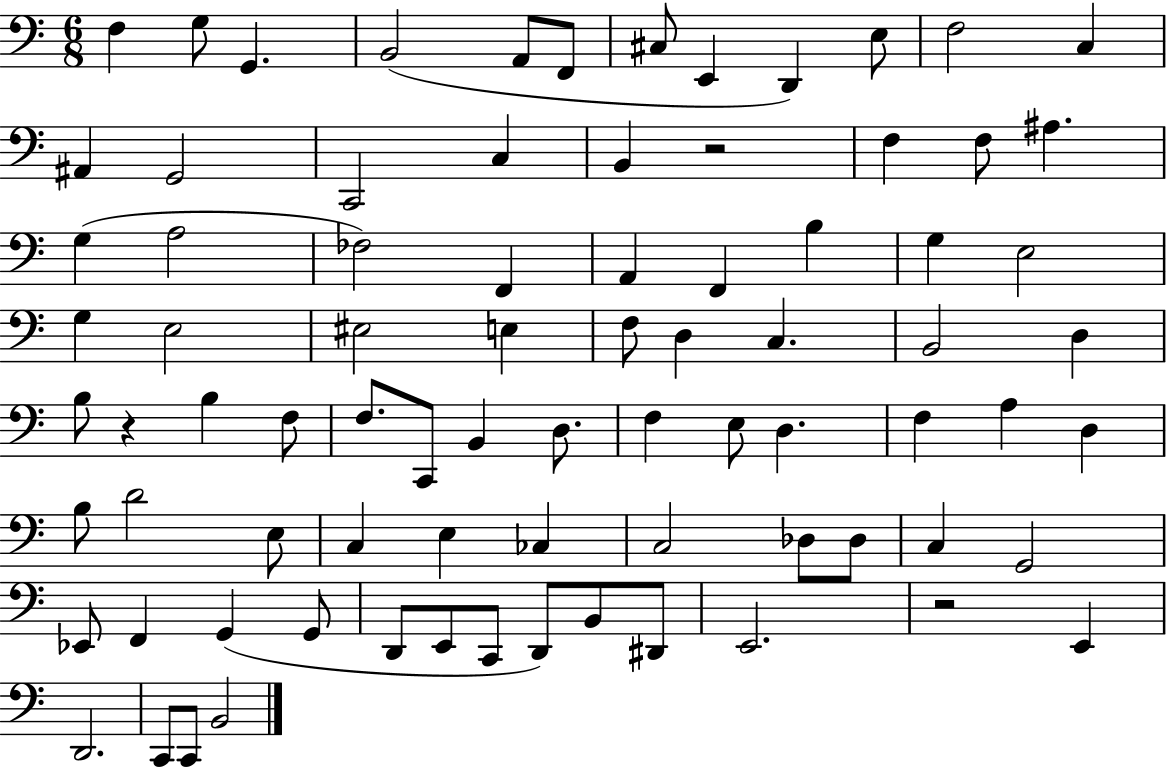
F3/q G3/e G2/q. B2/h A2/e F2/e C#3/e E2/q D2/q E3/e F3/h C3/q A#2/q G2/h C2/h C3/q B2/q R/h F3/q F3/e A#3/q. G3/q A3/h Fb3/h F2/q A2/q F2/q B3/q G3/q E3/h G3/q E3/h E#3/h E3/q F3/e D3/q C3/q. B2/h D3/q B3/e R/q B3/q F3/e F3/e. C2/e B2/q D3/e. F3/q E3/e D3/q. F3/q A3/q D3/q B3/e D4/h E3/e C3/q E3/q Cb3/q C3/h Db3/e Db3/e C3/q G2/h Eb2/e F2/q G2/q G2/e D2/e E2/e C2/e D2/e B2/e D#2/e E2/h. R/h E2/q D2/h. C2/e C2/e B2/h